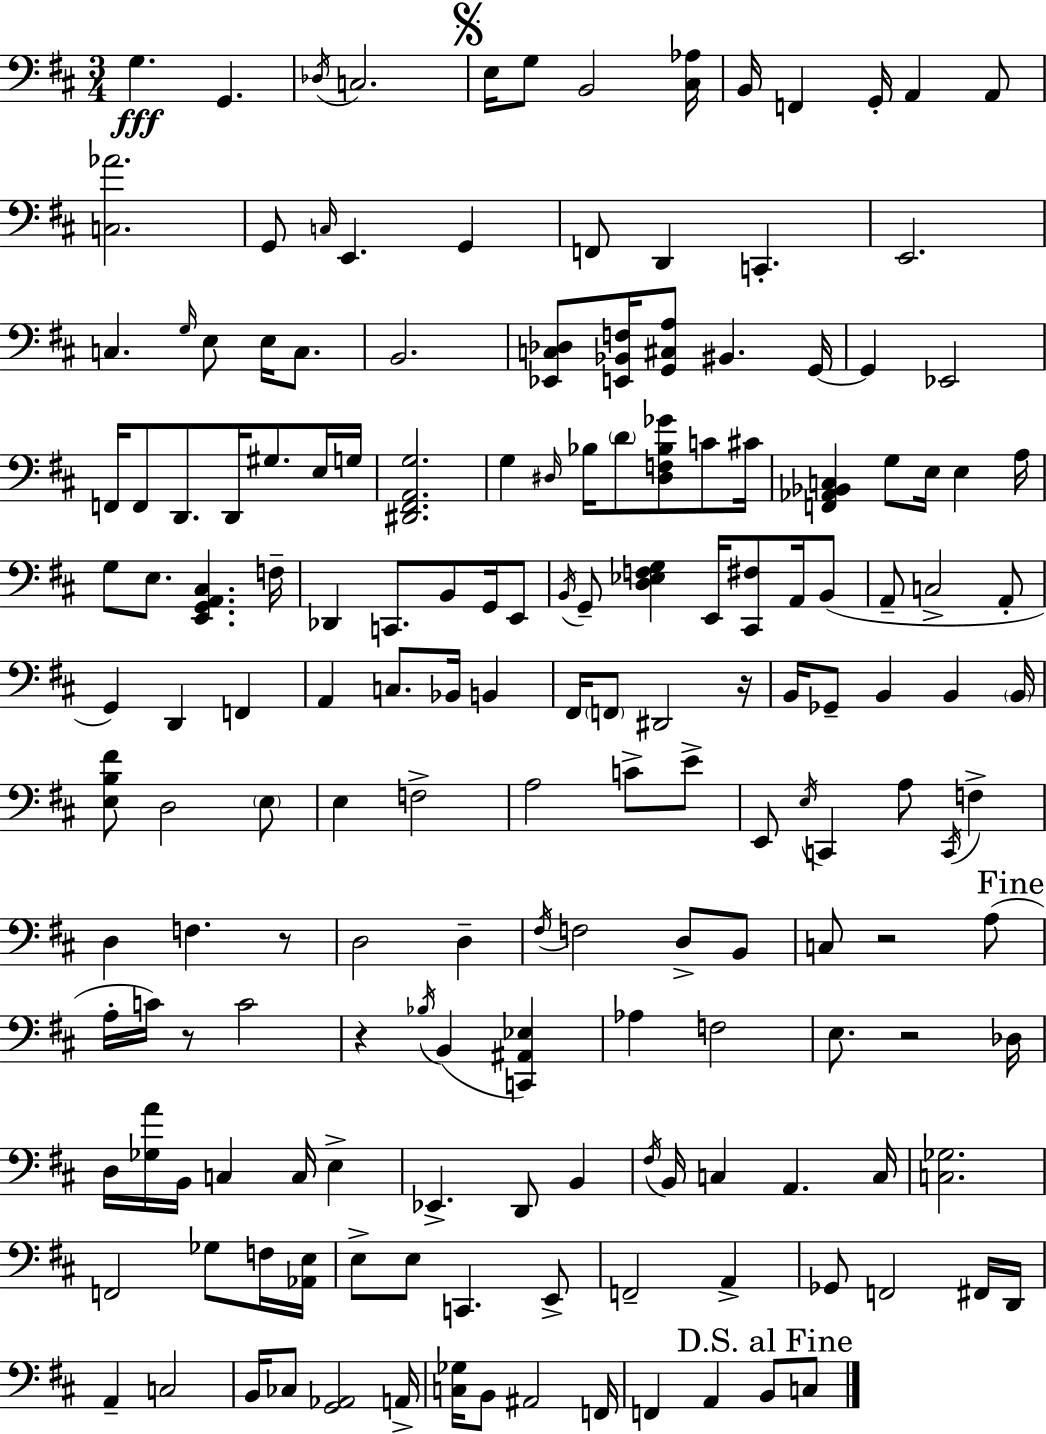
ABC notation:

X:1
T:
M:3/4
L:1/8
K:D clef=bass
!fff!G,3 G,,3 | {/_D,/2} =C,6 !segno!| E,/2 G, B,,4 [C,_A,]/2 | B,,/2 =F,,2 .G,,/2 A,,2 A,, |
[=C,_A]6 | G,, {=C,/2} E,,3 G,,2 | =F,, D,,2 .=C,,3 | E,,6 |
=C,3 {G,/2} E, E,/2 =C,3/2 | B,,6 | [_E,,=C,_D,] [=E,,_B,,=F,]/2 [G,,^C,A,] ^B,,3 G,,/2- | G,,2 _E,,4 |
=F,,/2 =F,, D,,3/2 D,,/2 ^G,3/2 E,/2 =G,/2 | [^D,,F,,A,,G,]6 | G,2 {^D,/2} _B,/2 =D [^D,=F,_B,_G] =C ^C/2 | [=F,,_A,,_B,,=C,]2 G, E,/2 E,2 =A,/2 |
G, E,3/2 [E,,G,,A,,C,]3 !tenuto!=F,/2 | _D,,2 =C,,3/2 B,, G,,/2 E,, | {/B,,/2} !tenuto!G,, [D,_E,=F,G,]2 =E,,/2 [C,,^F,] A,,/2 (B,, | !tenuto!A,, !accent!=C,4 .A,, |
G,,2) D,,2 =F,,2 | A,,2 =C,3/2 _B,,/2 =B,,2 | F,,/2 =F,, ^D,,4 z/2 | B,,/2 !tenuto!_G,, B,,2 B,,2 B,,/2 |
[E,B,F] D,4 E, | E,2 !accent!=F,4 | A,4 !accent!=C !accent!E | E,, {/E,/2} =C,,2 A, {/=C,,/2} !accent!=F,2 |
D,2 =F,3 z | D,4 !tenuto!D,2 | {/F,/2} =F,4 !accent!D, B,, | =C, z4 (A, "^Fine"|
.A,/2 =C/2) z =C4 | z2 {/_B,/2} (=B,,2 [=C,,^A,,_E,]2) | _A,2 =F,4 | E,3/2 z4 _D,/2 |
D,/2 [_G,A]/2 B,,/2 =C,2 =C,/2 !accent!E,2 | !accent!_E,,3 D,, B,,2 | {/F,/2} B,,/2 =C,2 A,,3 =C,/2 | [=C,_G,]6 |
=F,,4 _G, =F,/2 [_A,,E,]/2 | !accent!E, E, =C,,3 !accent!E,, | !tenuto!=F,,4 !accent!A,,2 | _G,, =F,,4 ^F,,/2 D,,/2 |
!tenuto!A,,2 =C,4 | B,,/2 _C, [G,,_A,,]4 !accent!=A,,/2 | [=C,_G,]/2 B,, ^A,,4 =F,,/2 | =F,,2 A,,2 B,, =C, "^D.S. al Fine"|]